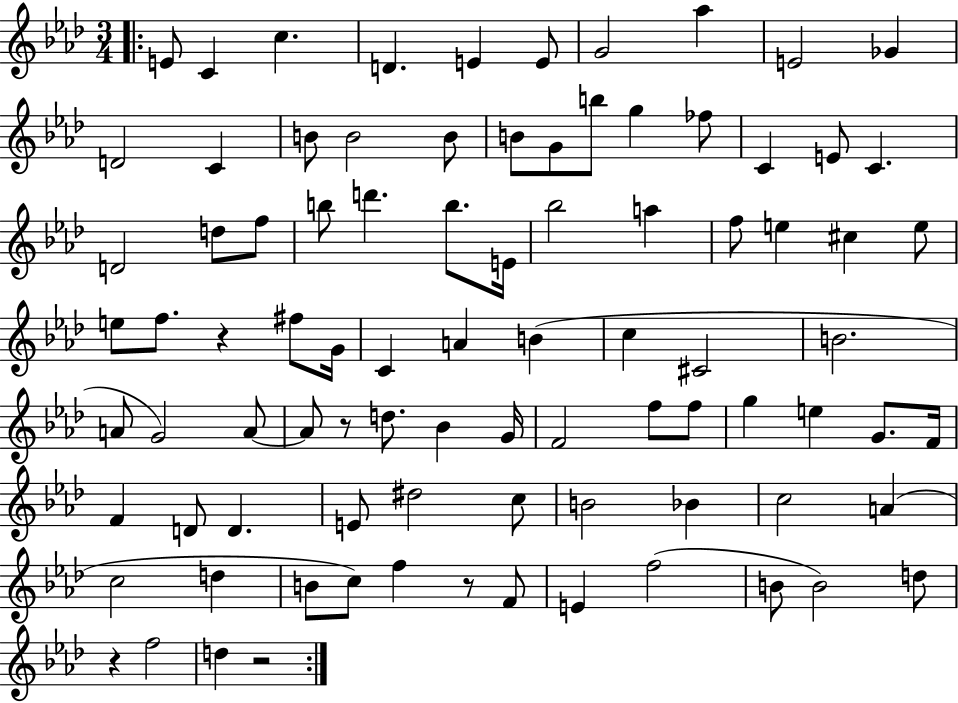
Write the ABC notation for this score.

X:1
T:
M:3/4
L:1/8
K:Ab
|: =E C2 c3 | =D3 =E2 =E | G4 a2 | =E4 _G2 |
=D4 C2 | =B =B4 =B | =B G =b g2 _f | C2 =E C3 |
=D4 =d f | =b =d'3 =b3/2 =E/2 | b4 =a2 | f =e2 ^c2 =e |
=e f3/2 z2 ^f G/2 | C2 =A2 (=B2 | c2 ^C4 | =B6 |
=A G4) =A- | =A z =d3/2 B2 G/2 | F4 f f | g2 =e2 G3/2 F/2 |
F2 =D =D3 | =E ^d4 c | =B4 _B2 | c4 (=A2 |
c4 =d2 | =B c) f2 z F | =E2 (f4 | =B =B4) =d |
z2 f4 | =d2 z4 :|